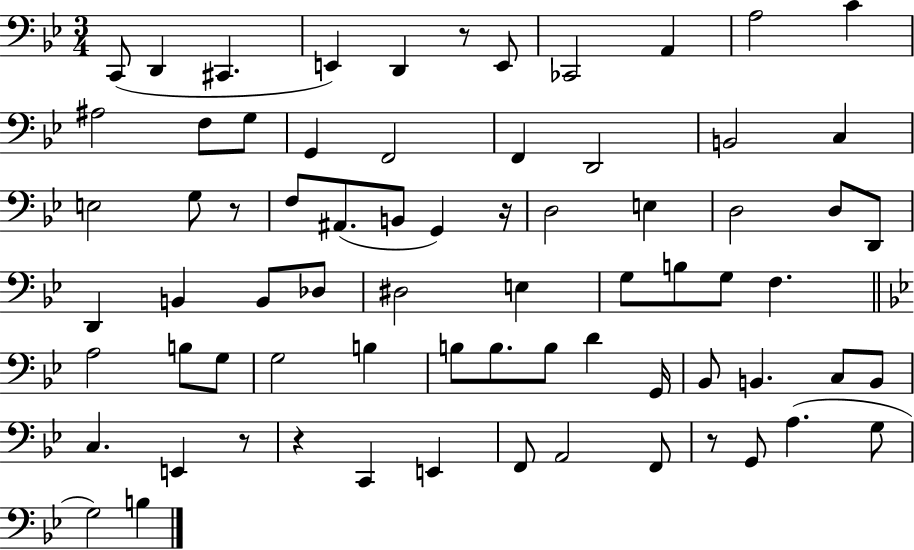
{
  \clef bass
  \numericTimeSignature
  \time 3/4
  \key bes \major
  c,8( d,4 cis,4. | e,4) d,4 r8 e,8 | ces,2 a,4 | a2 c'4 | \break ais2 f8 g8 | g,4 f,2 | f,4 d,2 | b,2 c4 | \break e2 g8 r8 | f8 ais,8.( b,8 g,4) r16 | d2 e4 | d2 d8 d,8 | \break d,4 b,4 b,8 des8 | dis2 e4 | g8 b8 g8 f4. | \bar "||" \break \key g \minor a2 b8 g8 | g2 b4 | b8 b8. b8 d'4 g,16 | bes,8 b,4. c8 b,8 | \break c4. e,4 r8 | r4 c,4 e,4 | f,8 a,2 f,8 | r8 g,8 a4.( g8 | \break g2) b4 | \bar "|."
}